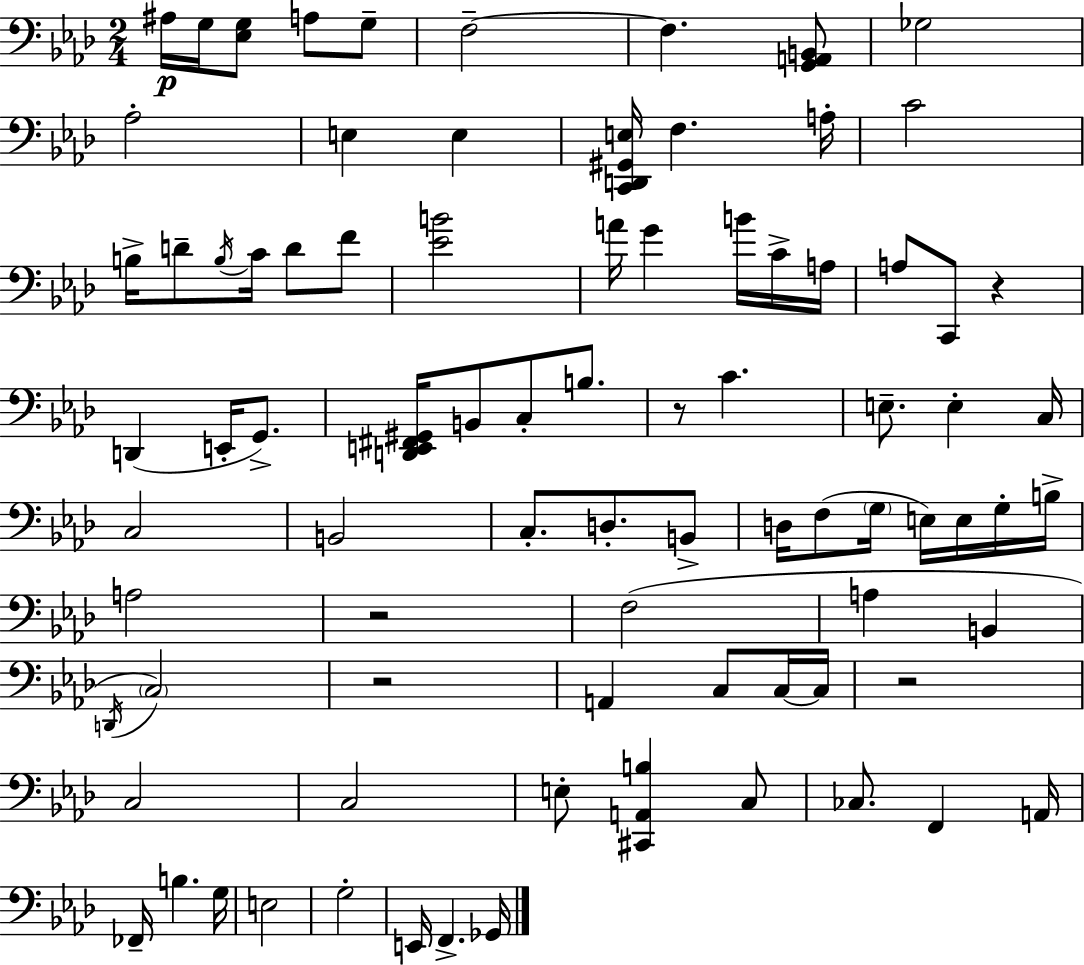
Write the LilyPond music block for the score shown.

{
  \clef bass
  \numericTimeSignature
  \time 2/4
  \key aes \major
  ais16\p g16 <ees g>8 a8 g8-- | f2--~ | f4. <g, a, b,>8 | ges2 | \break aes2-. | e4 e4 | <c, d, gis, e>16 f4. a16-. | c'2 | \break b16-> d'8-- \acciaccatura { b16 } c'16 d'8 f'8 | <ees' b'>2 | a'16 g'4 b'16 c'16-> a16 | a8 c,8 r4 | \break d,4( e,16-. g,8.->) | <d, e, fis, gis,>16 b,8 c8-. b8. | r8 c'4. | e8.-- e4-. c16 | \break c2 | b,2 | c8.-. d8.-. b,8-> | d16 f8( \parenthesize g16 e16) e16 g16-. b16-> | \break a2 | r2 | f2( | a4 b,4 | \break \acciaccatura { d,16 } \parenthesize c2) | r2 | a,4 c8 c16~ c16 | r2 | \break c2 | c2 | e8-. <cis, a, b>4 c8 | ces8. f,4 a,16 | \break fes,16-- b4. g16 | e2 | g2-. | e,16 f,4.-> ges,16 | \break \bar "|."
}